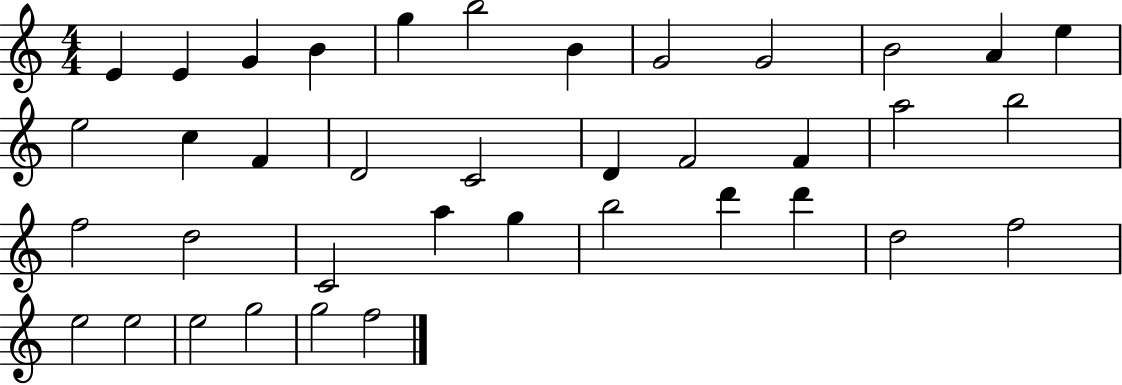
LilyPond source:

{
  \clef treble
  \numericTimeSignature
  \time 4/4
  \key c \major
  e'4 e'4 g'4 b'4 | g''4 b''2 b'4 | g'2 g'2 | b'2 a'4 e''4 | \break e''2 c''4 f'4 | d'2 c'2 | d'4 f'2 f'4 | a''2 b''2 | \break f''2 d''2 | c'2 a''4 g''4 | b''2 d'''4 d'''4 | d''2 f''2 | \break e''2 e''2 | e''2 g''2 | g''2 f''2 | \bar "|."
}